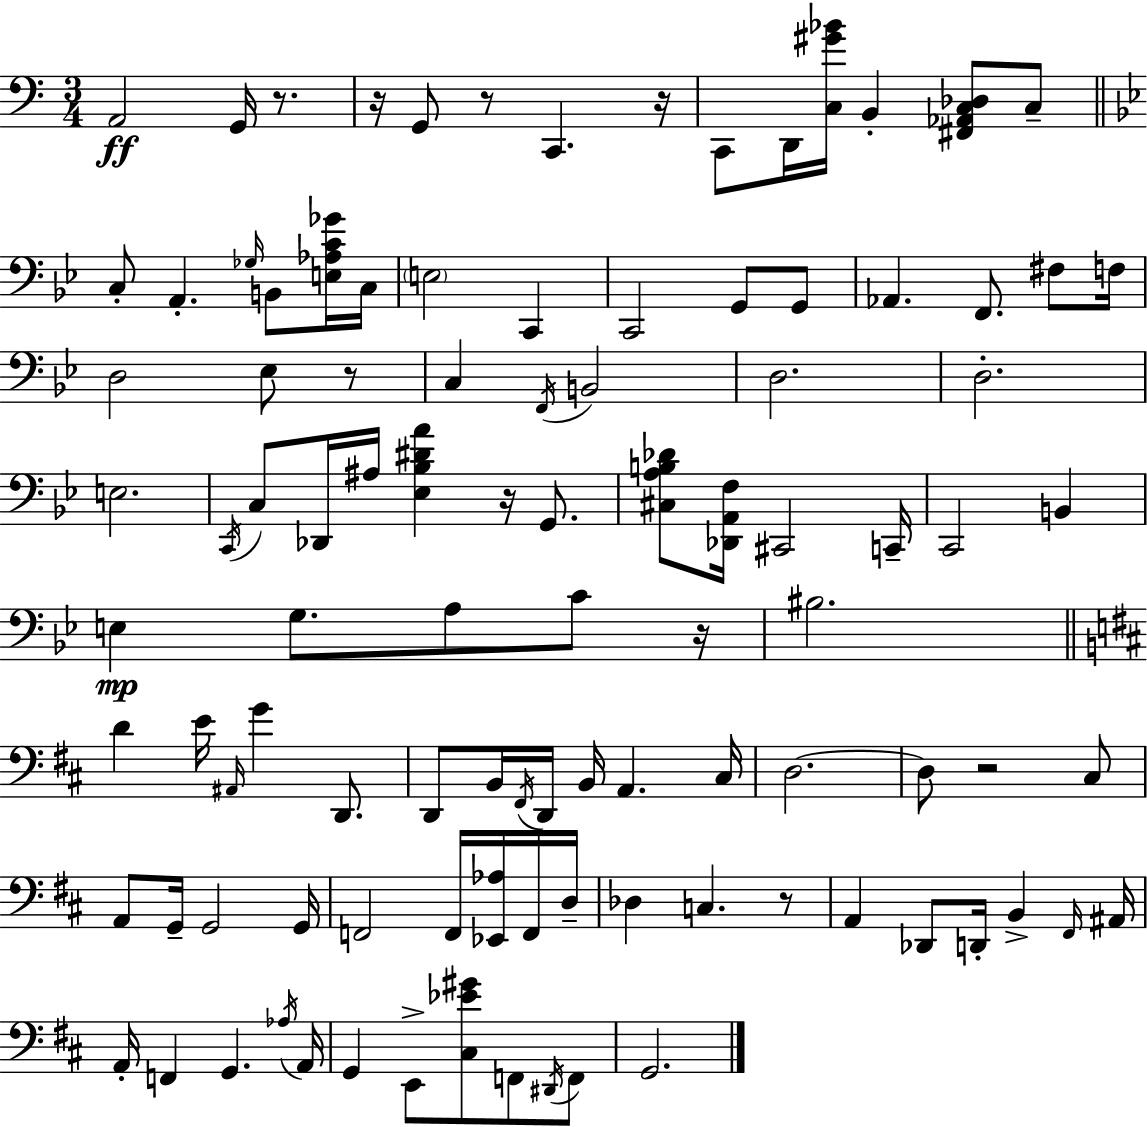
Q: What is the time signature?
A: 3/4